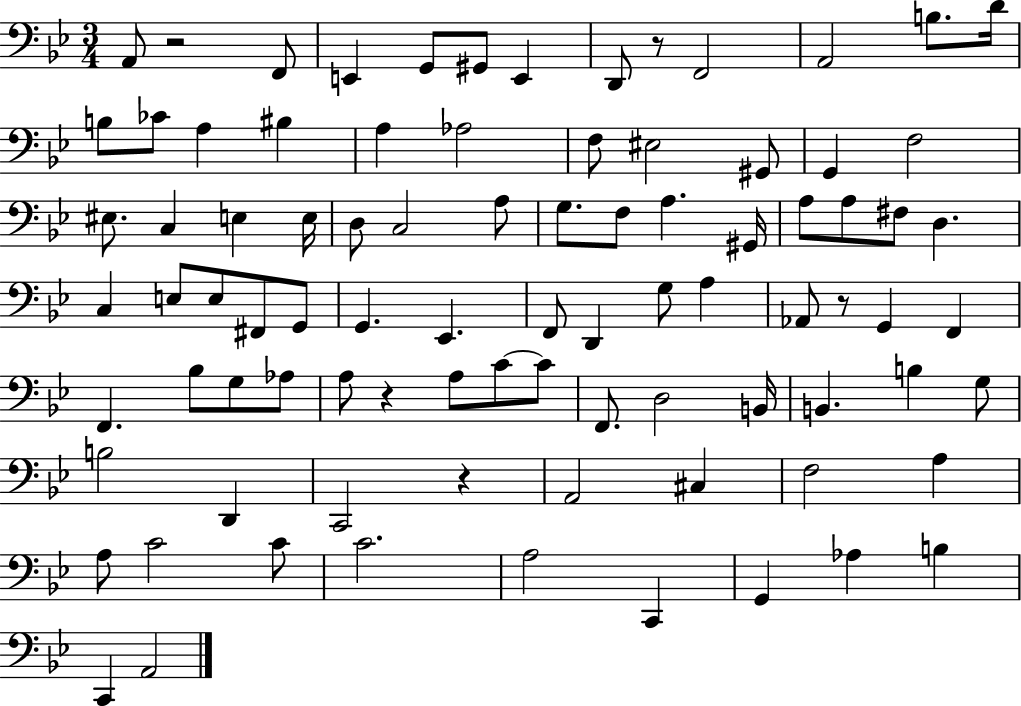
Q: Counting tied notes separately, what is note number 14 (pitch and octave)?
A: A3